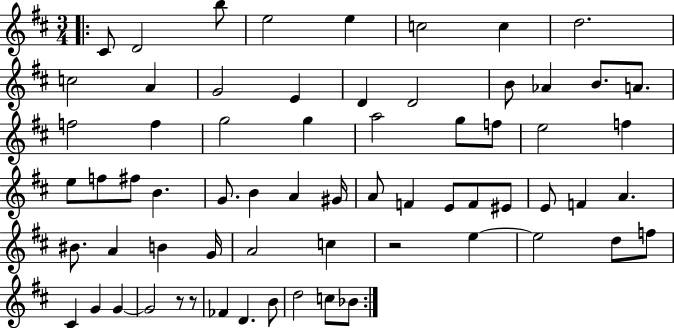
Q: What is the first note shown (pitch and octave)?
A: C#4